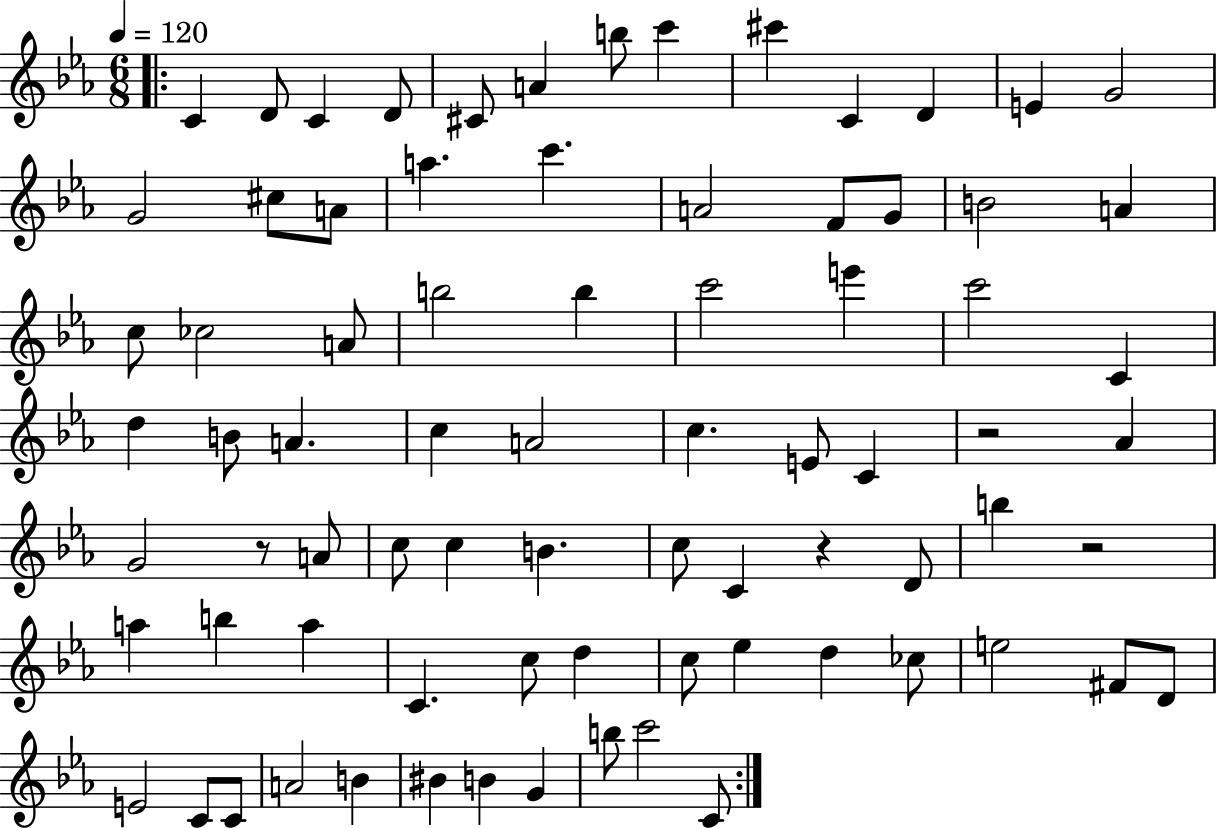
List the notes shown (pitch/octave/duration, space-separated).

C4/q D4/e C4/q D4/e C#4/e A4/q B5/e C6/q C#6/q C4/q D4/q E4/q G4/h G4/h C#5/e A4/e A5/q. C6/q. A4/h F4/e G4/e B4/h A4/q C5/e Cb5/h A4/e B5/h B5/q C6/h E6/q C6/h C4/q D5/q B4/e A4/q. C5/q A4/h C5/q. E4/e C4/q R/h Ab4/q G4/h R/e A4/e C5/e C5/q B4/q. C5/e C4/q R/q D4/e B5/q R/h A5/q B5/q A5/q C4/q. C5/e D5/q C5/e Eb5/q D5/q Cb5/e E5/h F#4/e D4/e E4/h C4/e C4/e A4/h B4/q B#4/q B4/q G4/q B5/e C6/h C4/e